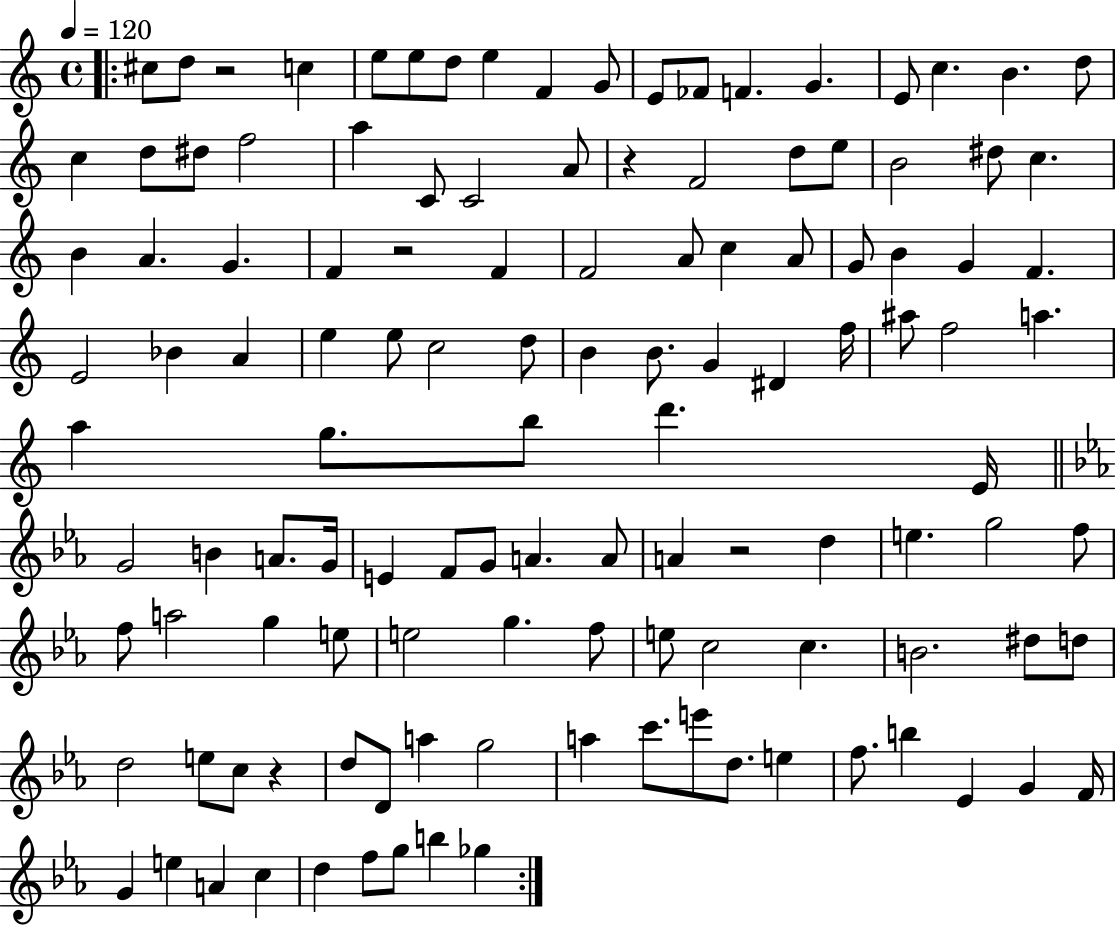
X:1
T:
M:C
L:1/8
Q:1/4=120
K:C
|: ^c d z4 =c2 | e e d e2 F2 G | E _F =F3 G3 | E c3 B3 d |
c2 d ^d f4 | a2 C C4 A | z2 F4 d e | B4 ^d c3 |
B2 A3 G3 | F2 z4 F2 | F4 A c2 A | G B2 G2 F3 |
E4 _B2 A2 | e2 e c4 d | B2 B3/2 G2 ^D2 f/2 | ^a f4 =a3 |
a2 g3/2 b d'3 E/2 ||
K:Eb
G4 =B2 =A3/2 G/2 | =E2 F G =A3 =A | =A2 z4 d2 | =e3 g4 f |
f =a4 g2 =e | =e4 g3 f | =e c4 c3 | =B6 ^d =d |
d4 =e c z2 | d D =a2 g4 | =a2 c'3/2 =e' d3/2 =e2 | f3/2 =b2 E2 G2 F/2 |
G2 =e2 =A2 c2 | d2 f g =b2 _g2 :|